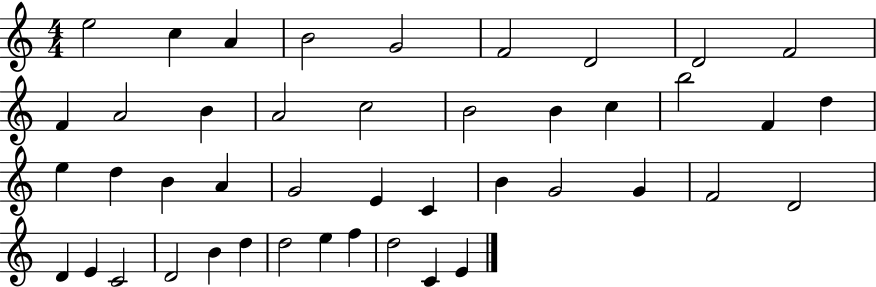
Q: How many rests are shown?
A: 0